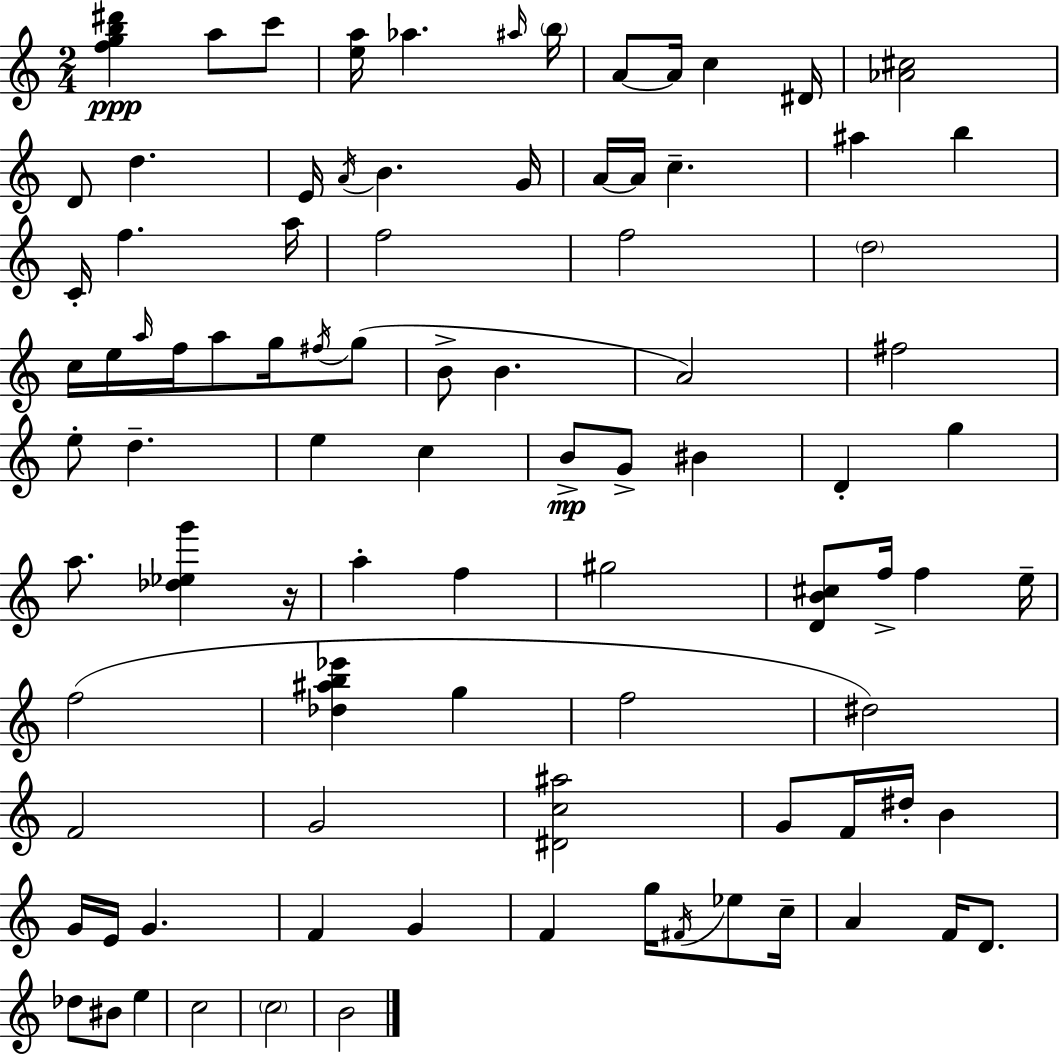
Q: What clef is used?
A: treble